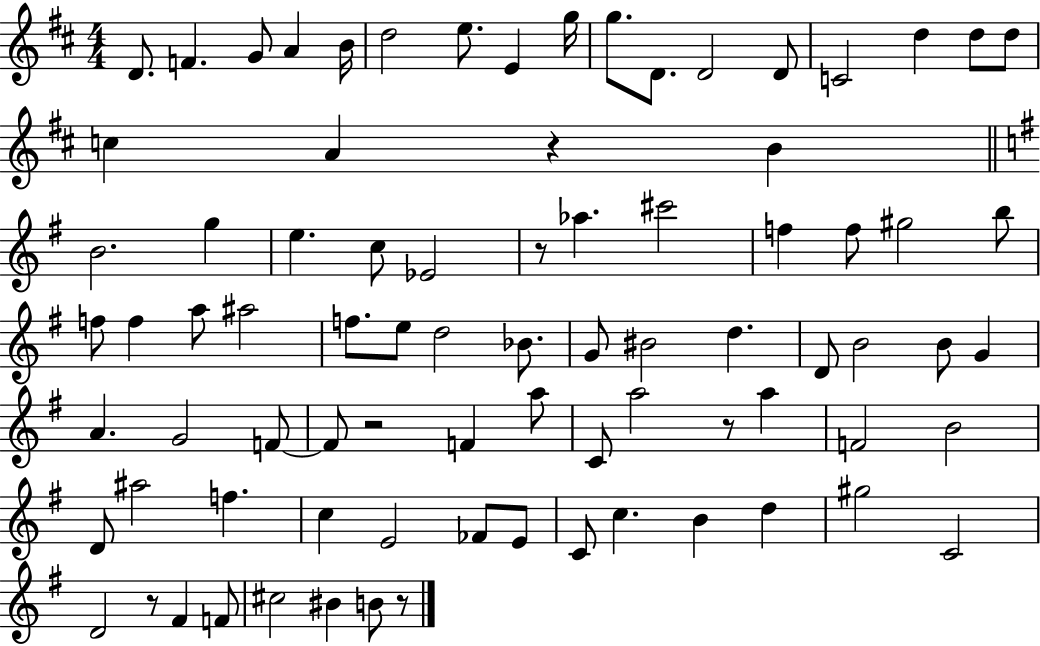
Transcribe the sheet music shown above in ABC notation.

X:1
T:
M:4/4
L:1/8
K:D
D3/2 =F3 G A2 B/2 | d4 e3/2 E2 g/2 | g3/2 D3/2 D4 D | =C4 d2 d d |
=c2 A2 z2 B2 ||
K:G
B6 g2 | e3 c _E4 | z _a3 ^c'4 | =f2 =f ^g4 b |
=f =f2 a ^a4 | =f3/2 e d4 _B3/2 | G ^B4 d3 | D B4 B G2 |
A3 G4 =F- | =F z4 =F2 a | C a4 z a2 | =F4 B4 |
D ^a4 =f3 | c2 E4 _F E | C c3 B2 d2 | ^g4 C4 |
D4 z F2 =F | ^c4 ^B2 =B z |]